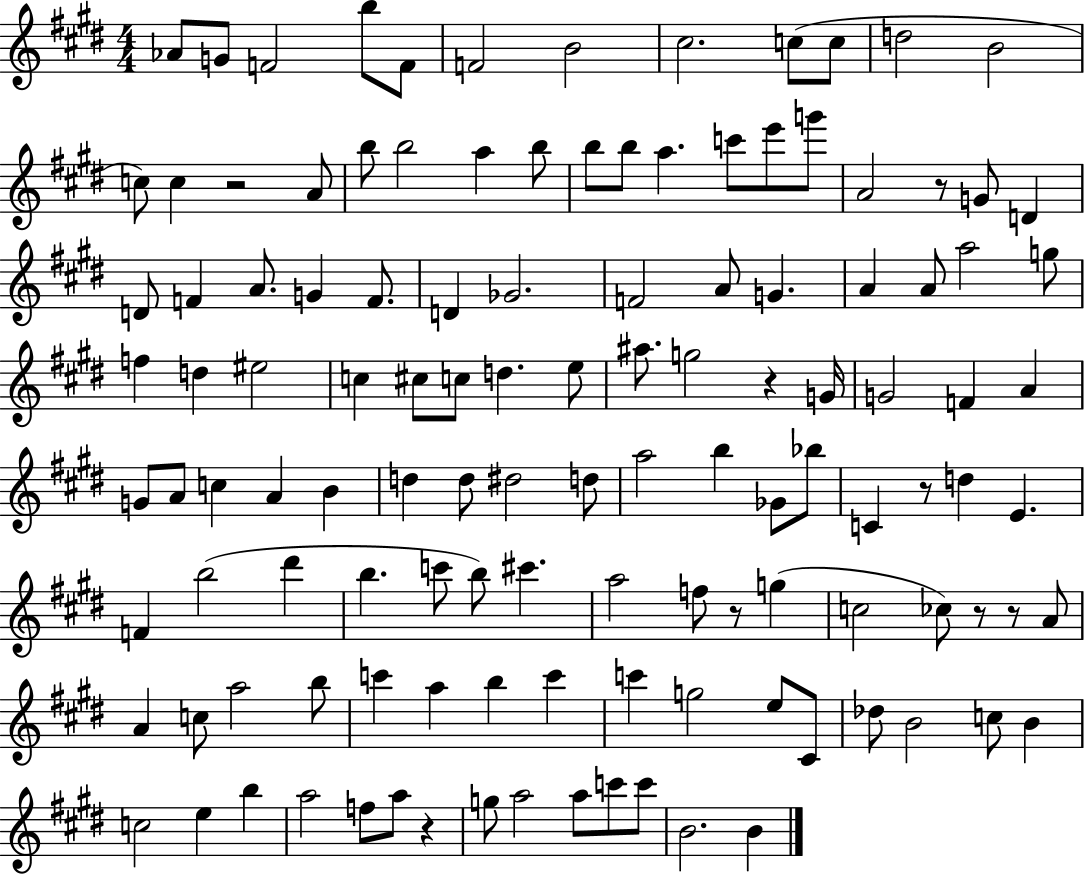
X:1
T:
M:4/4
L:1/8
K:E
_A =G =F4 b =F | =F4 B4 | c6 (=c =c | =d4 B4 |
=c) =c2 z4 A | b b4 a2 b | b b a3 =c' e' =g' | A4 z =G =D2 |
=D =F2 A3/2 =G2 =F3/2 | =D2 _G6 | =F4 A =G3 | A2 A a4 =g |
=f2 =d2 ^e4 | =c2 ^c =c =d3 e | ^a3/2 =g4 z2 =G/2 | =G4 =F2 A2 |
=G A =c2 A2 B2 | =d2 =d ^d4 =d | a4 b2 _G _b | =C2 z =d2 E3 |
=F2 (b4 d'2 | b3 =c' b) ^c'3 | a4 =f z (=g2 | =c4 _c) z z A |
A2 =c a4 b | =c'2 a2 b2 =c'2 | =c'2 =g4 e ^C | _d B4 =c B2 |
=c4 e2 b2 | a4 =f a z2 | =g a4 a =c' =c' | B6 B2 |]